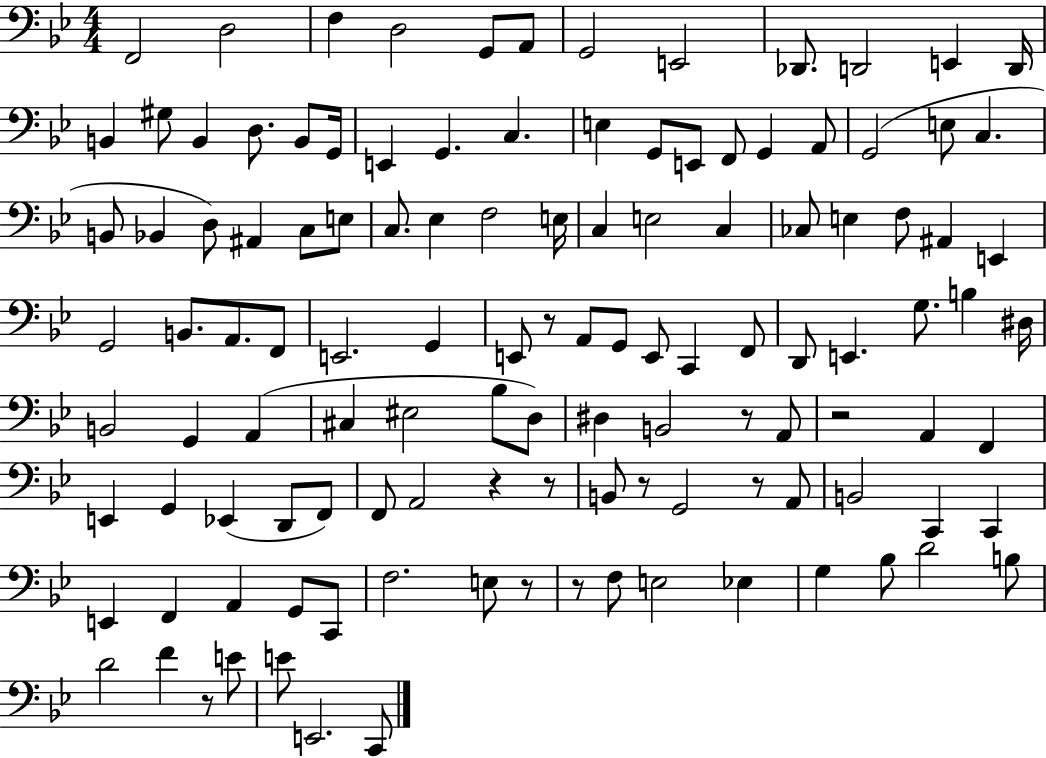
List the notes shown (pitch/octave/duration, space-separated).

F2/h D3/h F3/q D3/h G2/e A2/e G2/h E2/h Db2/e. D2/h E2/q D2/s B2/q G#3/e B2/q D3/e. B2/e G2/s E2/q G2/q. C3/q. E3/q G2/e E2/e F2/e G2/q A2/e G2/h E3/e C3/q. B2/e Bb2/q D3/e A#2/q C3/e E3/e C3/e. Eb3/q F3/h E3/s C3/q E3/h C3/q Cb3/e E3/q F3/e A#2/q E2/q G2/h B2/e. A2/e. F2/e E2/h. G2/q E2/e R/e A2/e G2/e E2/e C2/q F2/e D2/e E2/q. G3/e. B3/q D#3/s B2/h G2/q A2/q C#3/q E#3/h Bb3/e D3/e D#3/q B2/h R/e A2/e R/h A2/q F2/q E2/q G2/q Eb2/q D2/e F2/e F2/e A2/h R/q R/e B2/e R/e G2/h R/e A2/e B2/h C2/q C2/q E2/q F2/q A2/q G2/e C2/e F3/h. E3/e R/e R/e F3/e E3/h Eb3/q G3/q Bb3/e D4/h B3/e D4/h F4/q R/e E4/e E4/e E2/h. C2/e